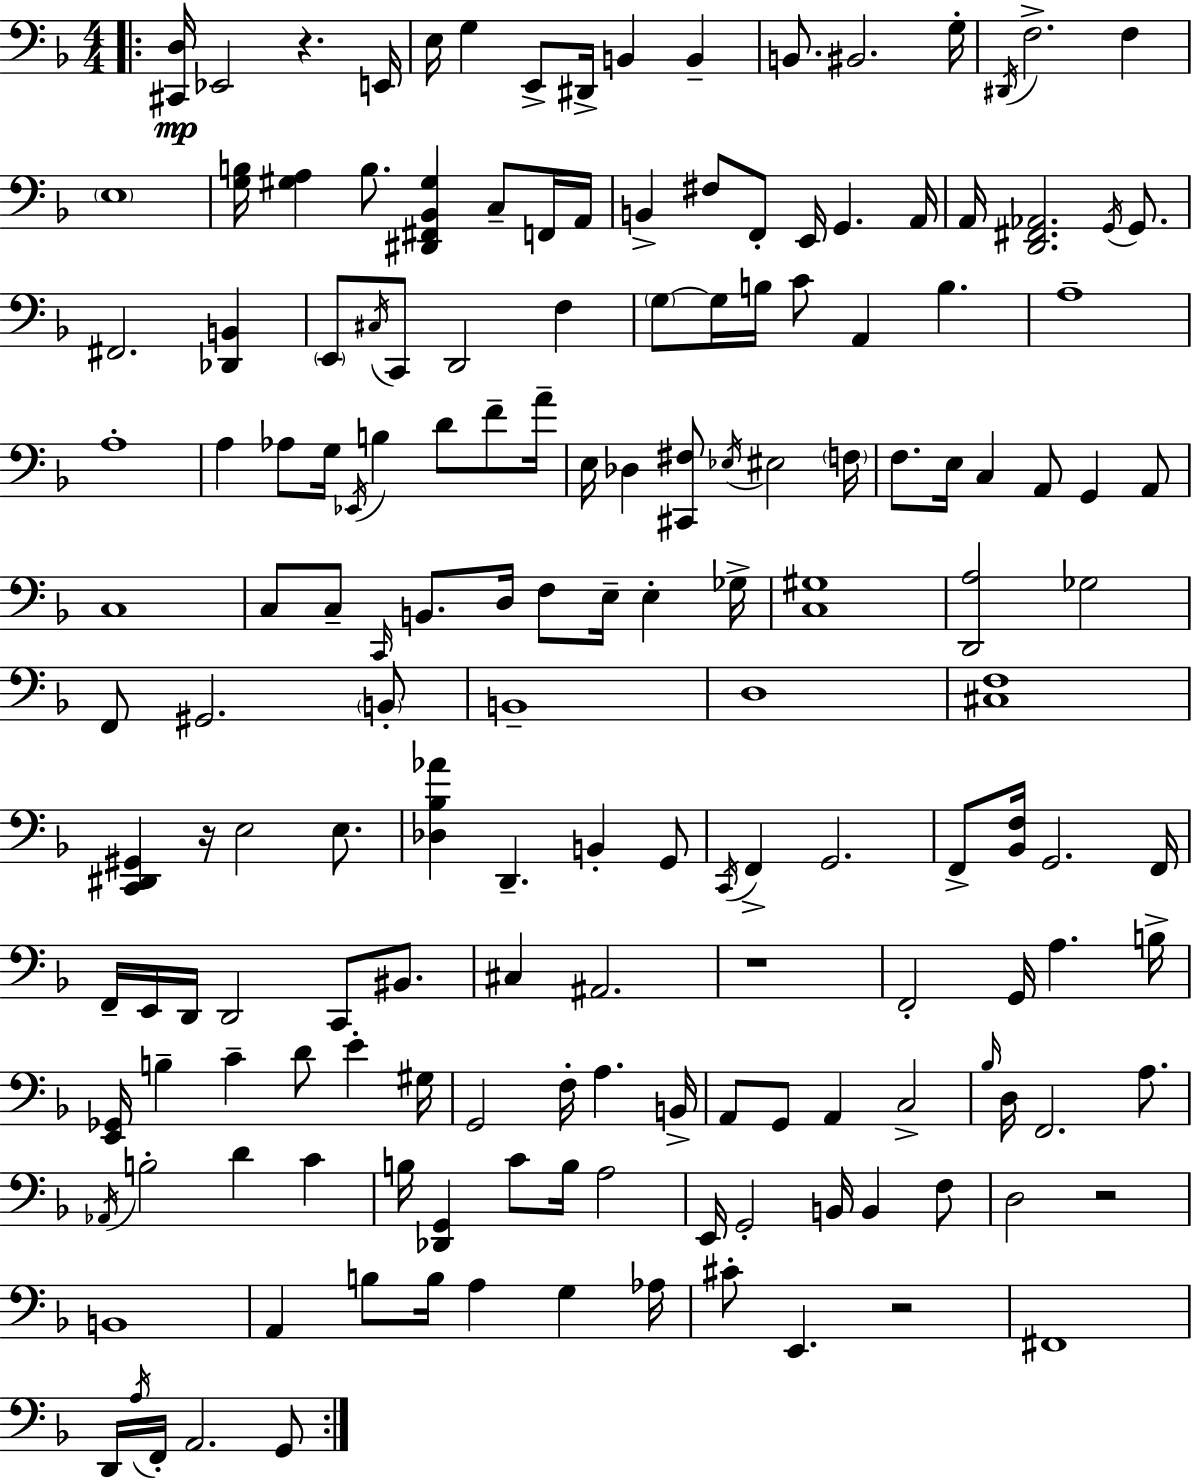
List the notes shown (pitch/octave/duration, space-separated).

[C#2,D3]/s Eb2/h R/q. E2/s E3/s G3/q E2/e D#2/s B2/q B2/q B2/e. B#2/h. G3/s {D#2/s} F3/h. F3/q E3/w [G3,B3]/s [G#3,A3]/q B3/e. [D#2,F#2,Bb2,G#3]/q C3/e F2/s A2/s B2/q F#3/e F2/e E2/s G2/q. A2/s A2/s [D2,F#2,Ab2]/h. {G2/s} G2/e. F#2/h. [Db2,B2]/q E2/e {C#3/s} C2/e D2/h F3/q G3/e G3/s B3/s C4/e A2/q B3/q. A3/w A3/w A3/q Ab3/e G3/s {Eb2/s} B3/q D4/e F4/e A4/s E3/s Db3/q [C#2,F#3]/e {Eb3/s} E#3/h F3/s F3/e. E3/s C3/q A2/e G2/q A2/e C3/w C3/e C3/e {C2/s} B2/e. D3/s F3/e E3/s E3/q Gb3/s [C3,G#3]/w [D2,A3]/h Gb3/h F2/e G#2/h. B2/e B2/w D3/w [C#3,F3]/w [C2,D#2,G#2]/q R/s E3/h E3/e. [Db3,Bb3,Ab4]/q D2/q. B2/q G2/e {C2/s} F2/q G2/h. F2/e [Bb2,F3]/s G2/h. F2/s F2/s E2/s D2/s D2/h C2/e B#2/e. C#3/q A#2/h. R/w F2/h G2/s A3/q. B3/s [E2,Gb2]/s B3/q C4/q D4/e E4/q G#3/s G2/h F3/s A3/q. B2/s A2/e G2/e A2/q C3/h {Bb3/s} D3/s F2/h. A3/e. {Ab2/s} B3/h D4/q C4/q B3/s [Db2,G2]/q C4/e B3/s A3/h E2/s G2/h B2/s B2/q F3/e D3/h R/h B2/w A2/q B3/e B3/s A3/q G3/q Ab3/s C#4/e E2/q. R/h F#2/w D2/s {A3/s} F2/s A2/h. G2/e